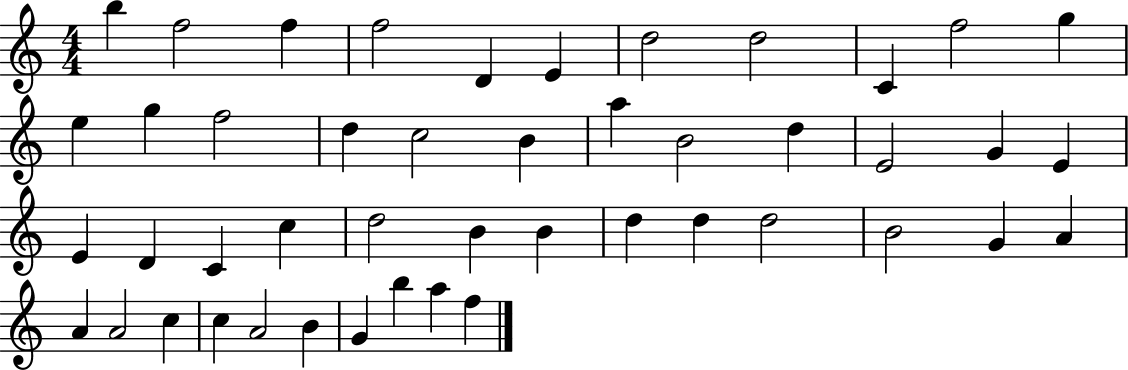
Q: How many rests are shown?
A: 0